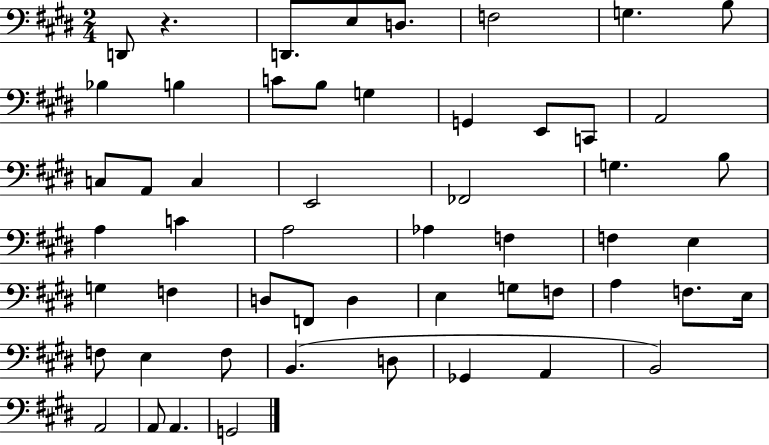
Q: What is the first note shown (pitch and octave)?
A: D2